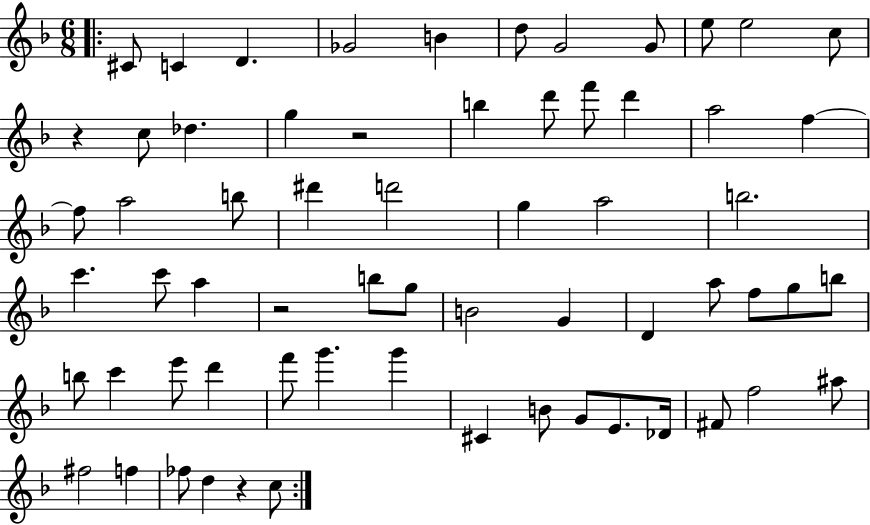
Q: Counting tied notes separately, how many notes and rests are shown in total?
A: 64